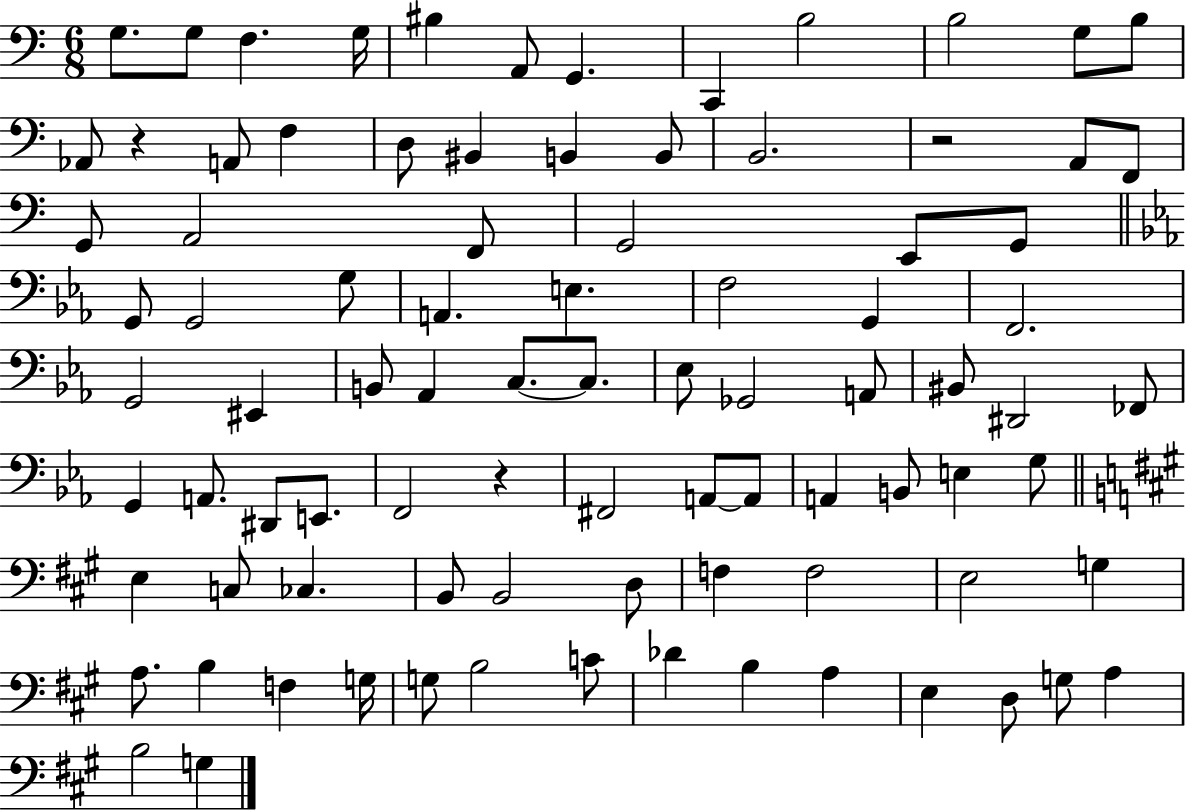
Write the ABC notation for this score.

X:1
T:
M:6/8
L:1/8
K:C clef=bass
G,3/2 G, F,3 G,/2 | ^B,2 A,, G,,3 | C,,2 B,4 | B,4 G, B, |
_A,, z2 =A,, F,2 | D, ^B,,2 =B,,2 =B,, | B,,6 | z4 A,, F,, |
G,, A,,4 F,, | G,,4 E,, G,, ||
K:Eb clef=bass
G,, G,,4 G, | =A,,3 =E,3 | F,4 G,,2 | F,,6 |
G,,4 ^E,,2 | =B,, A,,2 C,3/2- C,3/2 | E, _G,,4 =A,, | ^B,, ^D,,4 _F,, |
G,,2 =A,,3/2 ^D,, =E,,3/2 | F,,4 z2 | ^F,,4 =A,,- =A,, | =A,,2 =B,, =E,2 G, ||
K:A clef=bass
E,2 =C, _C,3 | B,, B,,4 D, | =F,2 =F,4 | E,4 =G,2 |
A,3/2 B,2 =F,2 =G,/2 | =G, B,4 =C | _D2 B,2 A,2 | E,2 D, =G, A,2 |
B,4 =G,2 |]